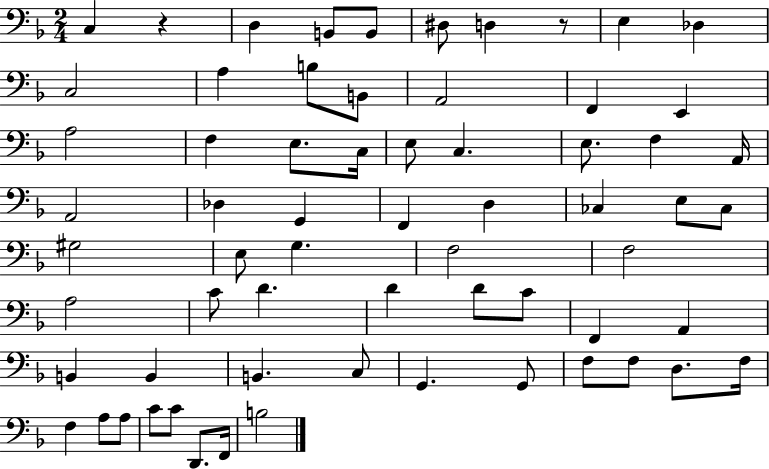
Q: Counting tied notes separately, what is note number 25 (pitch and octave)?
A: A2